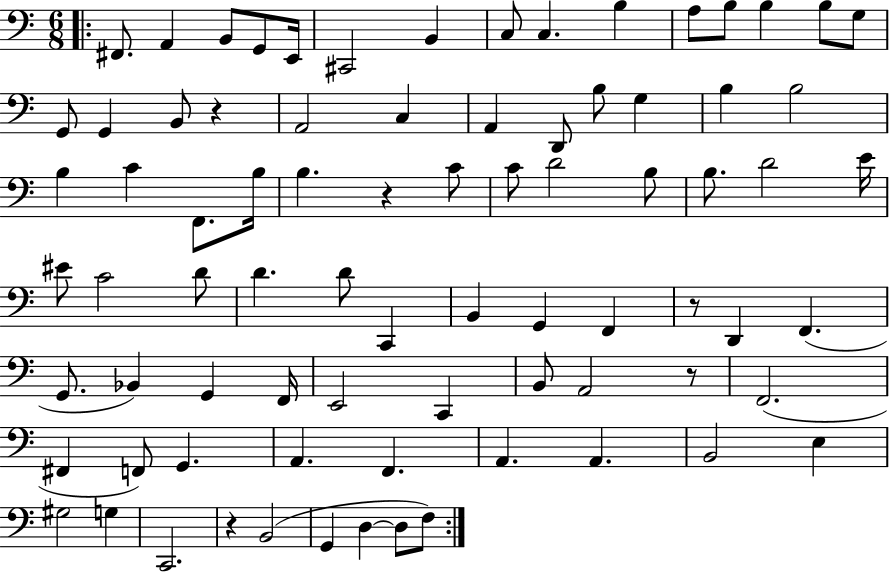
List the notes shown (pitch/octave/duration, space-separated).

F#2/e. A2/q B2/e G2/e E2/s C#2/h B2/q C3/e C3/q. B3/q A3/e B3/e B3/q B3/e G3/e G2/e G2/q B2/e R/q A2/h C3/q A2/q D2/e B3/e G3/q B3/q B3/h B3/q C4/q F2/e. B3/s B3/q. R/q C4/e C4/e D4/h B3/e B3/e. D4/h E4/s E#4/e C4/h D4/e D4/q. D4/e C2/q B2/q G2/q F2/q R/e D2/q F2/q. G2/e. Bb2/q G2/q F2/s E2/h C2/q B2/e A2/h R/e F2/h. F#2/q F2/e G2/q. A2/q. F2/q. A2/q. A2/q. B2/h E3/q G#3/h G3/q C2/h. R/q B2/h G2/q D3/q D3/e F3/e